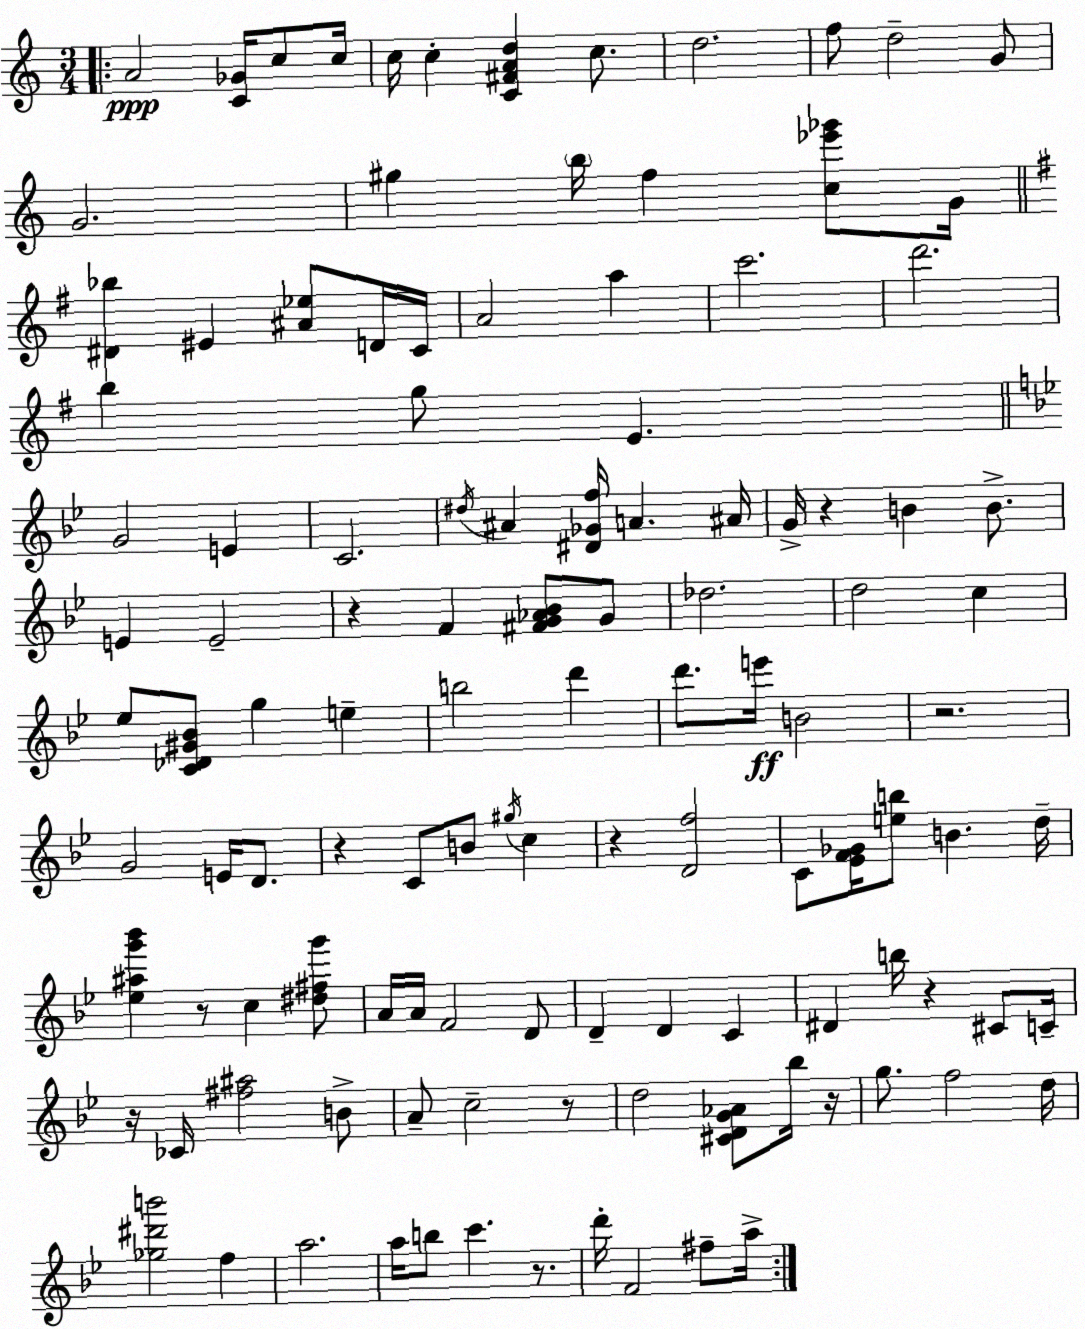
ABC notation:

X:1
T:
M:3/4
L:1/8
K:Am
|: !ppp!A4 [C_G]/2 c c/2 | c/2 .c2 [C^FAd]2 c3/2 | d6 | f !tenuto!d4 G |
G6 | ^g2 b/2 f2 [c_e'_g'] =G/2 ||
K:Em
[^D_b]2 ^E2 [^A_e] =D/2 C/2 | A4 a2 | c'6 | d'6 |
b2 g E3 ||
K:Gm
G4 =E2 | C6 | {/^d/2} ^A2 [^D_Gf]/2 =A3 ^A/2 | !accent!G/2 z2 =B2 !accent!=B3/2 |
=E2 !tenuto!=E4 | z2 F2 [^FG_AB] G | _d6 | d4 c2 |
e [C_D^GB] =g2 !tenuto!=e2 | =b4 d'2 | d'3/2 !ff!=e'/2 =B4 | z6 |
G4 =E/2 D3/2 | z2 C =B {/^g/2} c2 | z2 [Df]4 | C [EF_G]/2 [=e=b] =B3 !tenuto!d/2 |
[e^ag'b']2 z c2 [^d^fg'] | A/2 A/2 F4 D | !tenuto!D2 D2 C2 | ^D2 =b/2 z2 ^C !tenuto!=C/2 |
z/2 _C/2 [^f^a]4 !accent!=B | !tenuto!A !tenuto!c4 z | d4 [^CDG_A] b/2 z/2 | g3/2 f4 d/2 |
[_g^d'=b']4 f2 | a6 | a/2 =b c'3 z3/2 | .d'/2 F4 !tenuto!^f !accent!a/2 :|